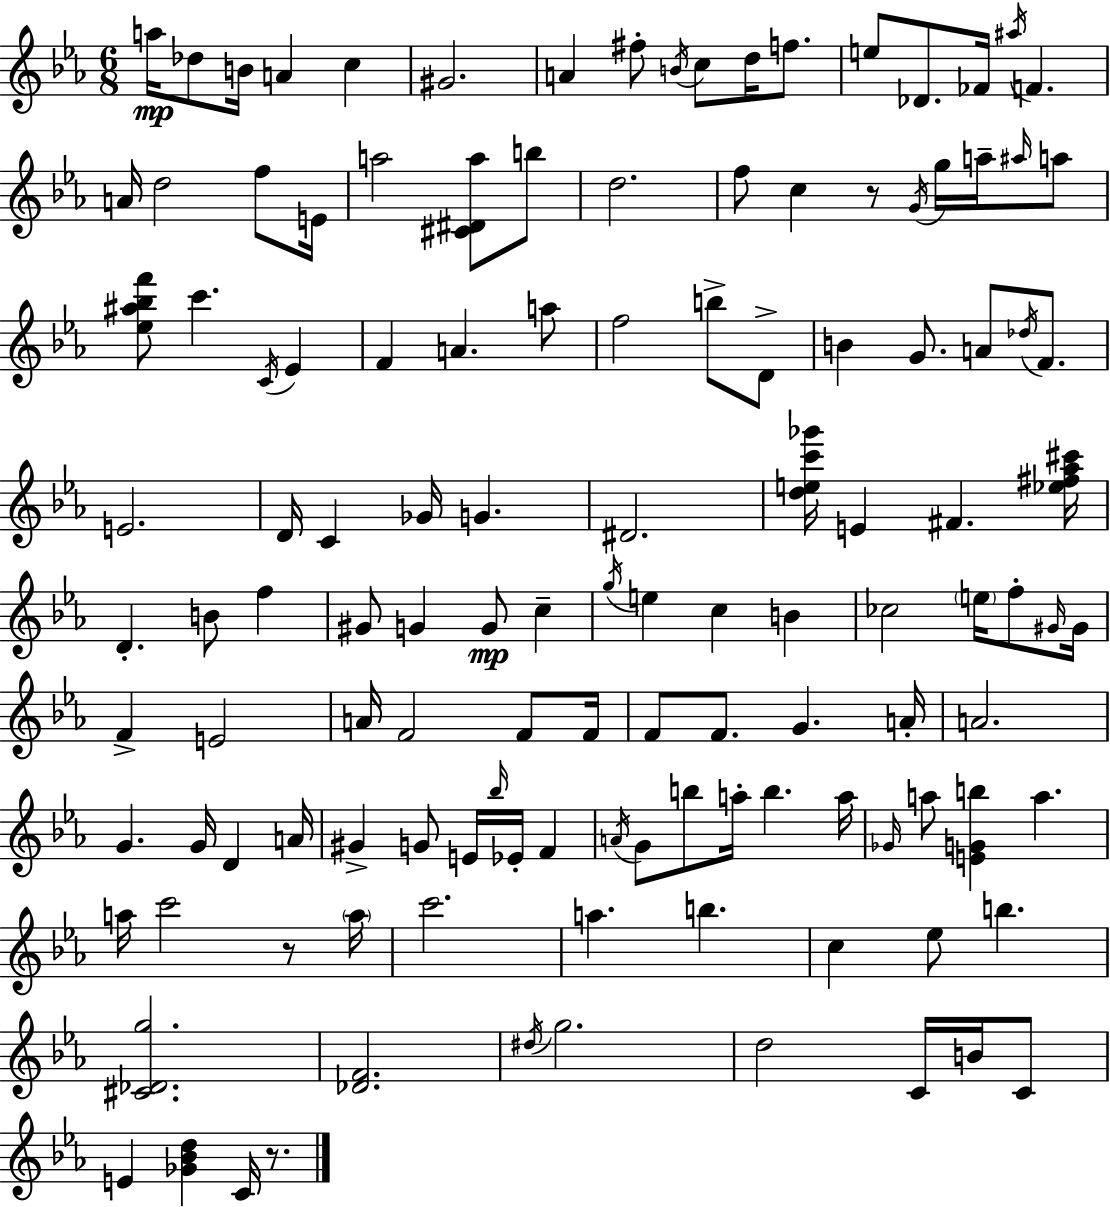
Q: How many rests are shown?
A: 3